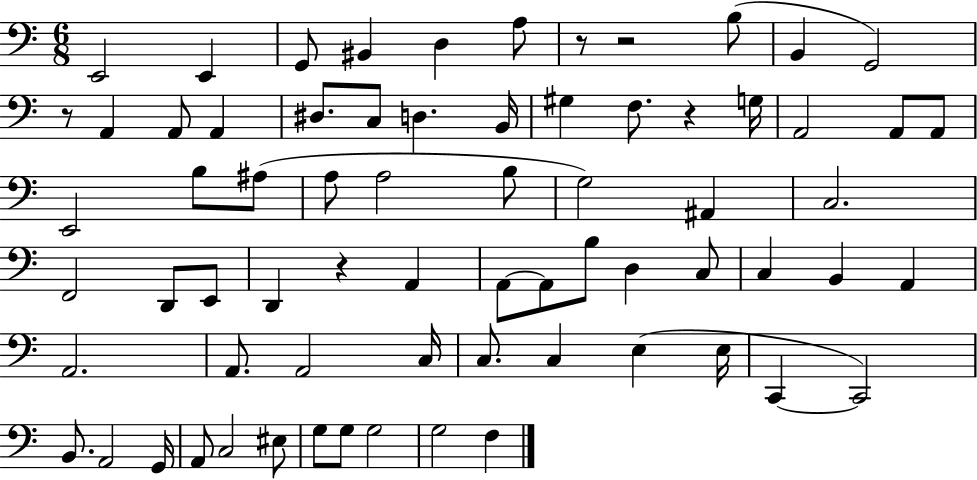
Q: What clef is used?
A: bass